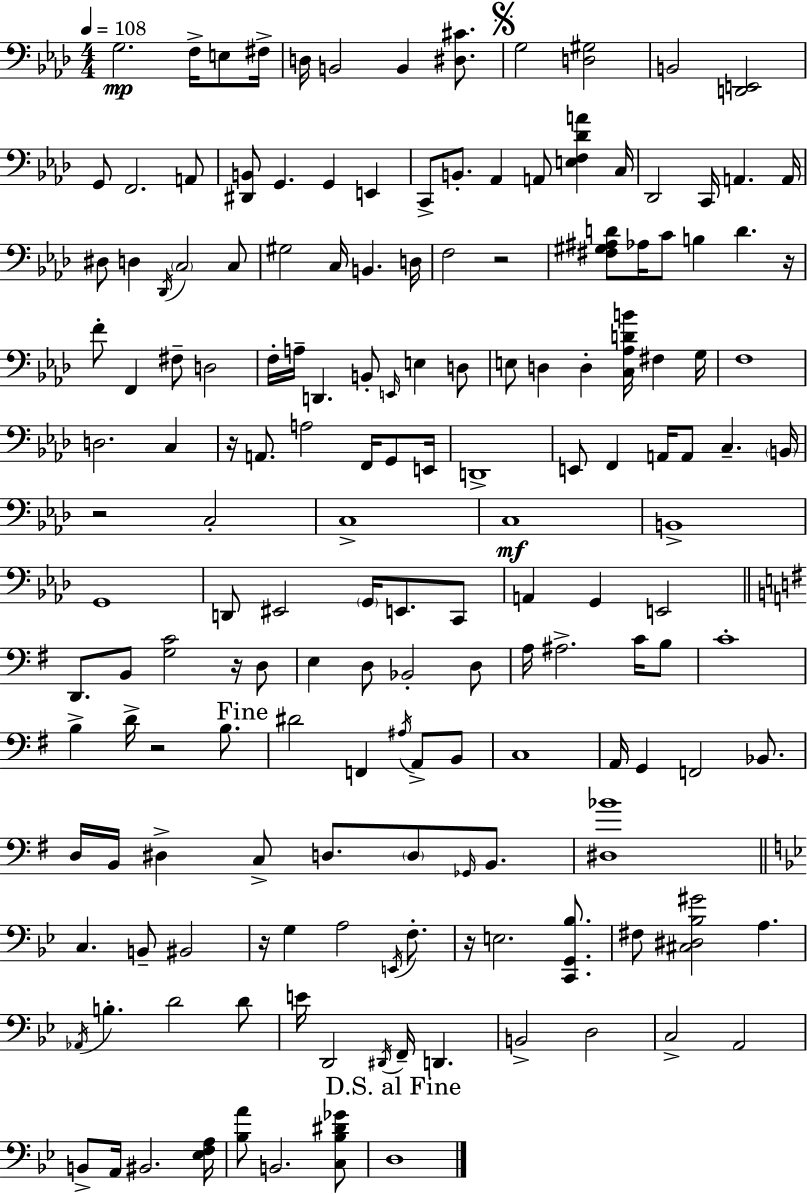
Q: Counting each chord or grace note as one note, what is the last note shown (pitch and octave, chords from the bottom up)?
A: D3